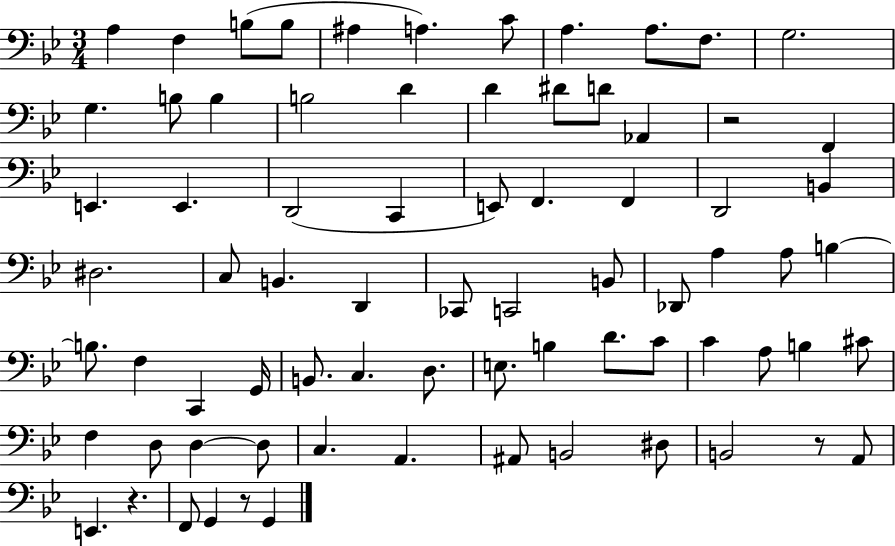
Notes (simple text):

A3/q F3/q B3/e B3/e A#3/q A3/q. C4/e A3/q. A3/e. F3/e. G3/h. G3/q. B3/e B3/q B3/h D4/q D4/q D#4/e D4/e Ab2/q R/h F2/q E2/q. E2/q. D2/h C2/q E2/e F2/q. F2/q D2/h B2/q D#3/h. C3/e B2/q. D2/q Cb2/e C2/h B2/e Db2/e A3/q A3/e B3/q B3/e. F3/q C2/q G2/s B2/e. C3/q. D3/e. E3/e. B3/q D4/e. C4/e C4/q A3/e B3/q C#4/e F3/q D3/e D3/q D3/e C3/q. A2/q. A#2/e B2/h D#3/e B2/h R/e A2/e E2/q. R/q. F2/e G2/q R/e G2/q